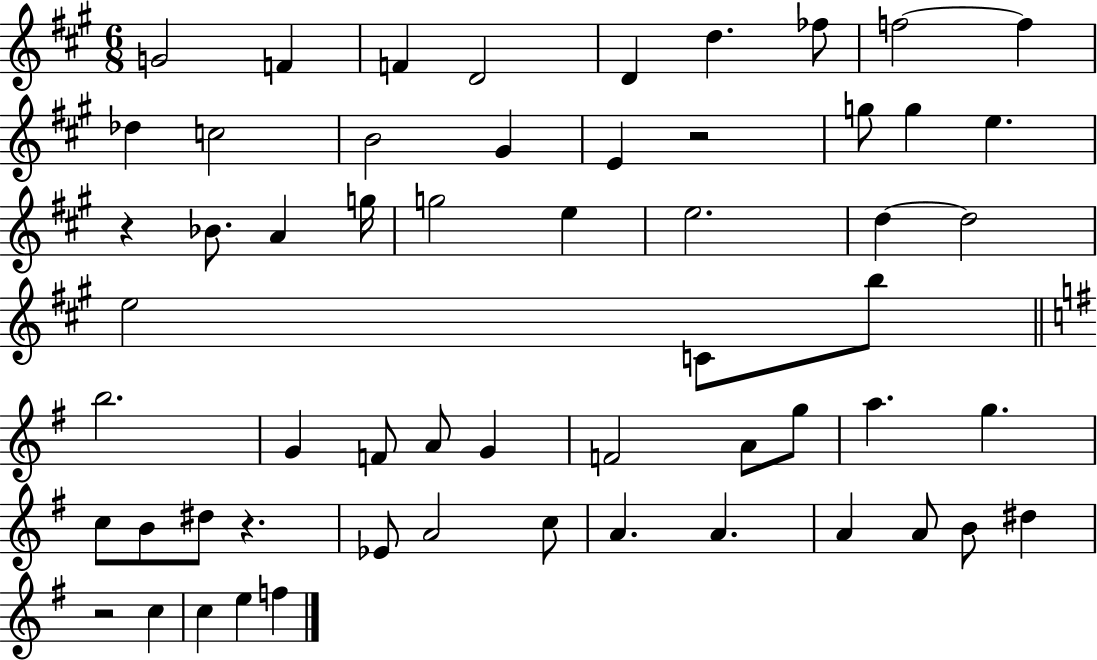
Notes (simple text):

G4/h F4/q F4/q D4/h D4/q D5/q. Fb5/e F5/h F5/q Db5/q C5/h B4/h G#4/q E4/q R/h G5/e G5/q E5/q. R/q Bb4/e. A4/q G5/s G5/h E5/q E5/h. D5/q D5/h E5/h C4/e B5/e B5/h. G4/q F4/e A4/e G4/q F4/h A4/e G5/e A5/q. G5/q. C5/e B4/e D#5/e R/q. Eb4/e A4/h C5/e A4/q. A4/q. A4/q A4/e B4/e D#5/q R/h C5/q C5/q E5/q F5/q